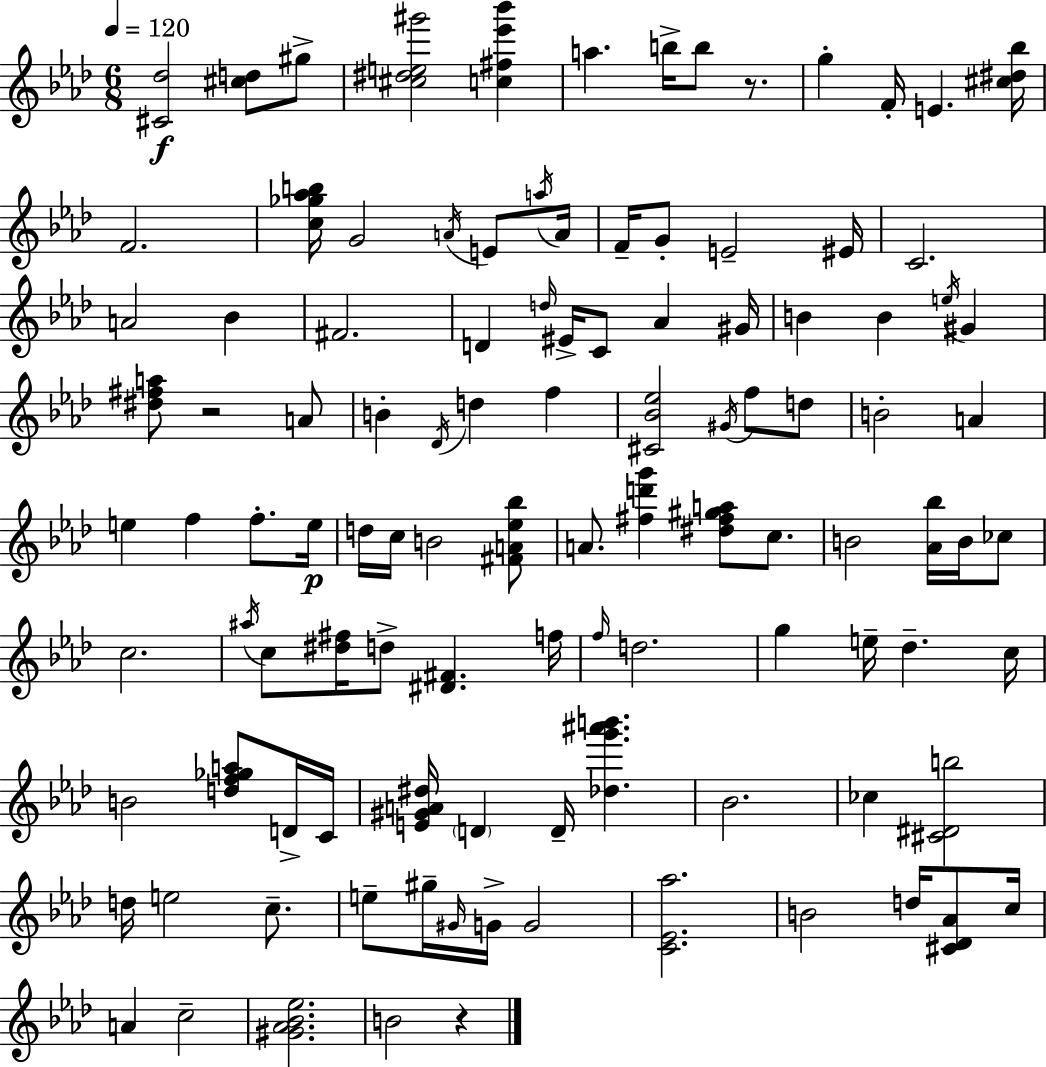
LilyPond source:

{
  \clef treble
  \numericTimeSignature
  \time 6/8
  \key aes \major
  \tempo 4 = 120
  <cis' des''>2\f <cis'' d''>8 gis''8-> | <cis'' dis'' e'' gis'''>2 <c'' fis'' ees''' bes'''>4 | a''4. b''16-> b''8 r8. | g''4-. f'16-. e'4. <cis'' dis'' bes''>16 | \break f'2. | <c'' ges'' aes'' b''>16 g'2 \acciaccatura { a'16 } e'8 \acciaccatura { a''16 } a'16 | f'16-- g'8-. e'2-- eis'16 | c'2. | \break a'2 bes'4 | fis'2. | d'4 \grace { d''16 } eis'16-> c'8 aes'4 gis'16 | b'4 b'4 \acciaccatura { e''16 } gis'4 | \break <dis'' fis'' a''>8 r2 a'8 | b'4-. \acciaccatura { des'16 } d''4 f''4 | <cis' bes' ees''>2 \acciaccatura { gis'16 } f''8 d''8 | b'2-. a'4 | \break e''4 f''4 f''8.-. e''16\p | d''16 c''16 b'2 <fis' a' ees'' bes''>8 | a'8. <fis'' d''' g'''>4 <dis'' fis'' gis'' a''>8 c''8. | b'2 <aes' bes''>16 b'16 ces''8 | \break c''2. | \acciaccatura { ais''16 } c''8 <dis'' fis''>16 d''8-> <dis' fis'>4. f''16 | \grace { f''16 } d''2. | g''4 e''16-- des''4.-- c''16 | \break b'2 <d'' f'' ges'' a''>8 d'16-> c'16 | <e' gis' a' dis''>16 \parenthesize d'4 d'16-- <des'' g''' ais''' b'''>4. | bes'2. | ces''4 <cis' dis' b''>2 | \break d''16 e''2 c''8.-- | e''8-- gis''16-- \grace { gis'16 } g'16-> g'2 | <c' ees' aes''>2. | b'2 d''16 <cis' des' aes'>8 c''16 | \break a'4 c''2-- | <gis' aes' bes' ees''>2. | b'2 r4 | \bar "|."
}